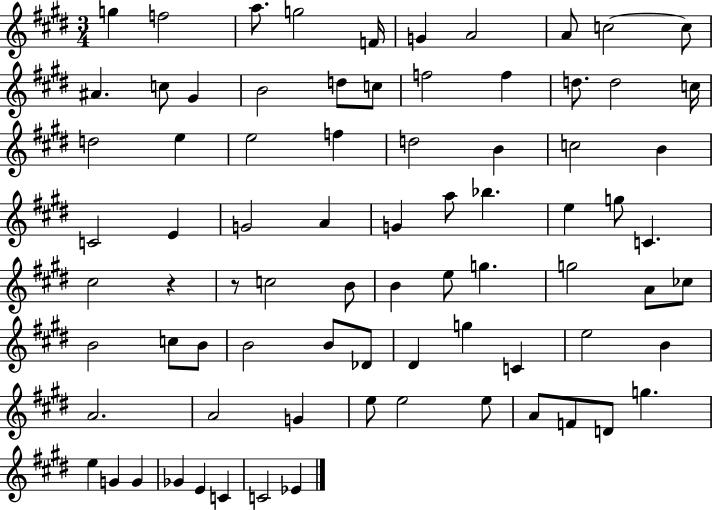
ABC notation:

X:1
T:
M:3/4
L:1/8
K:E
=g2 =f4 | a3/2 =g4 =F/2 | =G2 A4 | A =c4- =c |
^A3 =c G2 | B4 =d =c | =f4 =f2 | =d3/2 =d4 =c/2 |
=d4 e2 | e4 =f2 | =d4 B2 | =c4 B2 |
=C4 E2 | =G4 A2 | =G2 a _b3 | e2 =g =C3 |
c4 z2 | z =c4 B | B2 e =g3 | =g4 A _c |
B4 =c B | B4 B _D | D2 =g2 =C2 | e4 B2 |
A6 | A4 =G2 | e e4 e | A =F =D =g3 |
e2 =G2 =G2 | _G2 E2 =C2 | =C4 _E2 |]